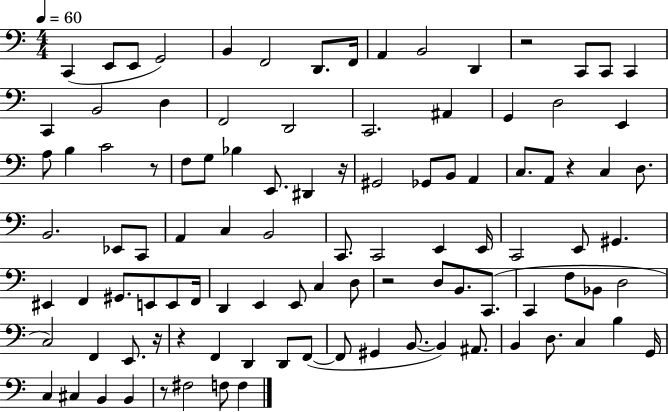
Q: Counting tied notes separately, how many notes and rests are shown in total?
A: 103